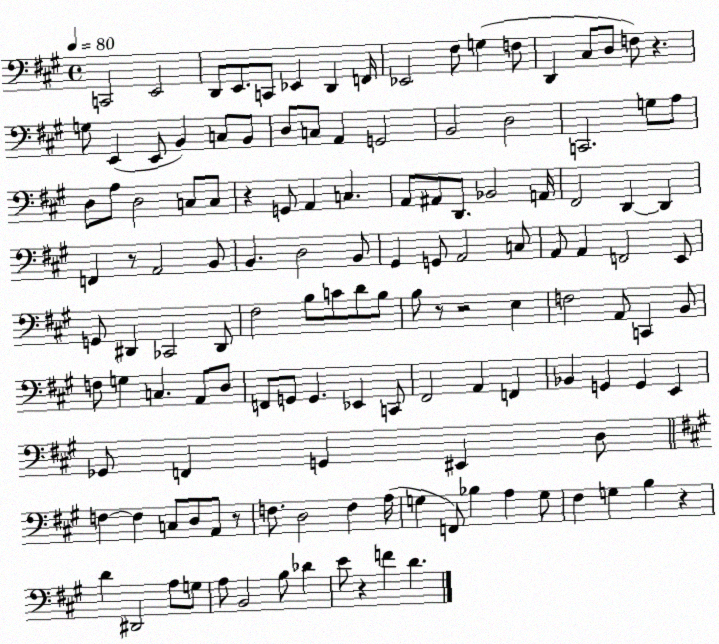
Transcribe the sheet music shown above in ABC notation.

X:1
T:
M:C
L:1/8
Q:1/4=80
K:A clef=bass
=C,,4 E,,4 | D,, E,,3/2 =C,, _E,,2 D,,2 =F,,/2 | _E,,4 F, (=G,2 =F, | D,,2 C, D, =F,) z3 |
=G, (E,,2 E,, B,,2) =C, B,, | D, =C, A,,2 =G,,4 | B,,4 D,4 | =C,,6 =G, A, |
D, A, D,4 =C, =C, | z2 =G,, A,,2 =C,3 | A,, ^A,, D,,3/2 _B,,4 =A,,/2 | F,,4 D,,2- D,,2 |
=F,,2 z A,,4 B,, | B,,3 D,4 B,, | G,,2 =G,, A,,4 =C, | A,, A,,2 =F,,4 E,, |
=G,, ^D,,2 _C,,4 ^D,, | F,4 B, =C D B, | B, z z4 E,2 | =F,4 A,, =C,,2 B,, |
=F, =G,2 =C,3 A,, D, | =F,, =G,, =G,,3 _E,,2 =C,, | F,,4 A,,2 =F,,2 | _B,,2 =G,,2 =G,,2 E,,2 |
_G,, =F,,2 =G,,2 ^E,,2 D, ||
K:A clef=bass
=F,2- =F,2 =C, D, A,, z | =F,3/2 D,4 =F,2 (A,/2 | =G,2 =F,,) _B,2 A,2 =G, | F,2 =G,2 B,2 z2 |
D2 ^D,,4 A, =G, | A, B,,4 B, _D2 | E z2 =F2 D3 |]